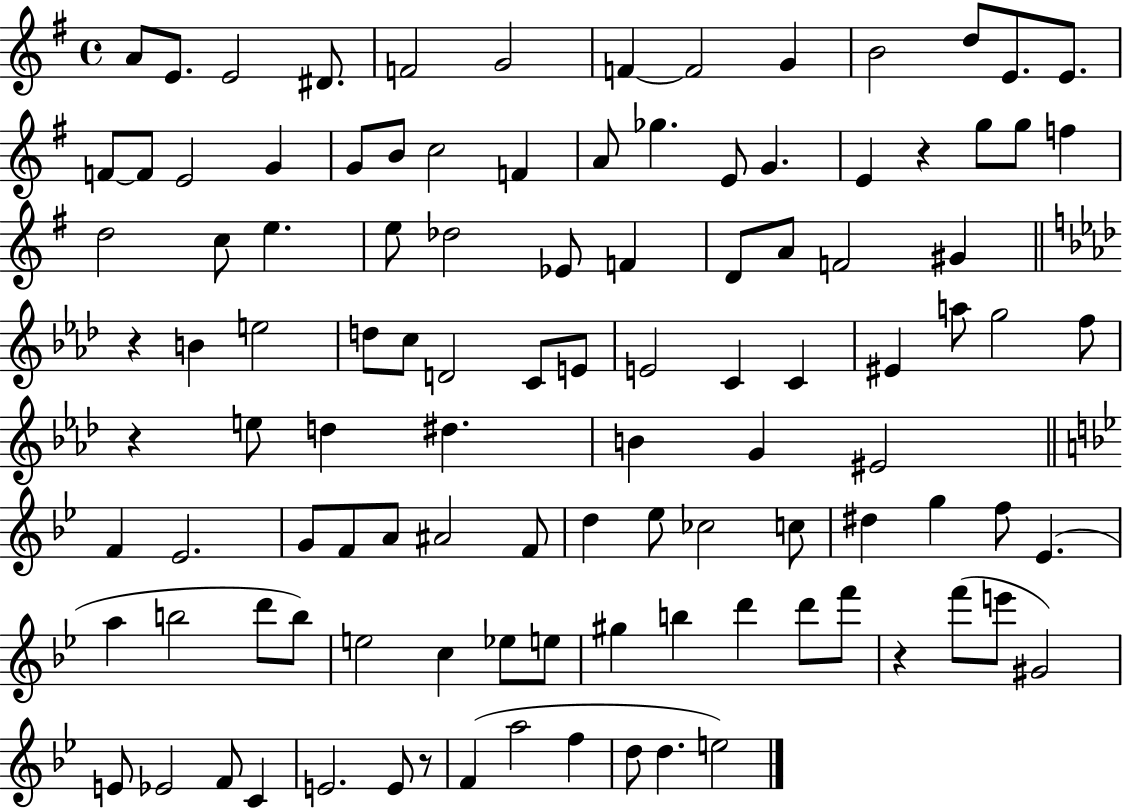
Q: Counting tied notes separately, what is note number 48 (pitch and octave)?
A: E4